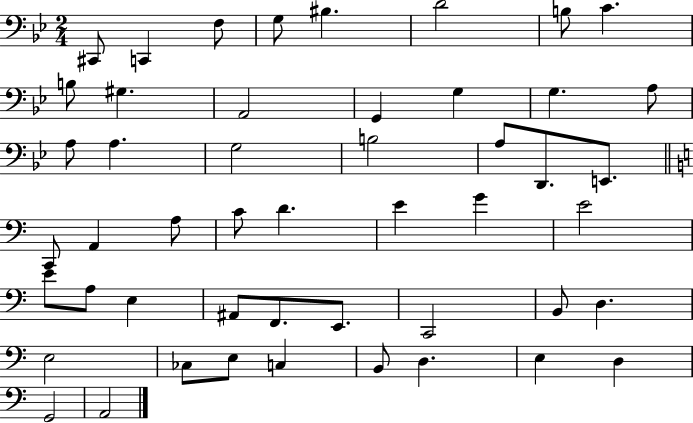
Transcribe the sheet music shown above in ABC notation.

X:1
T:
M:2/4
L:1/8
K:Bb clef=bass
^C,, =C,,2 F, | G, ^B,3 | D4 | =B, C3 |
=B, ^G,3 | A,,4 | G,,2 G,2 | G,3 A, |
A, A,3 | G,4 | =B,4 | A, D,,3/2 =E,,3/2 ||
K:C clef=bass
C,, A,,2 A, | C D3 | E2 G2 | E4 |
E A, E,2 | ^A,, F,,3/2 E,,3/2 | C,,4 | B,, D,3 |
E,4 | _C, E, =C,2 | B,, D,3 | E,2 D,2 |
G,,4 | A,,4 |]